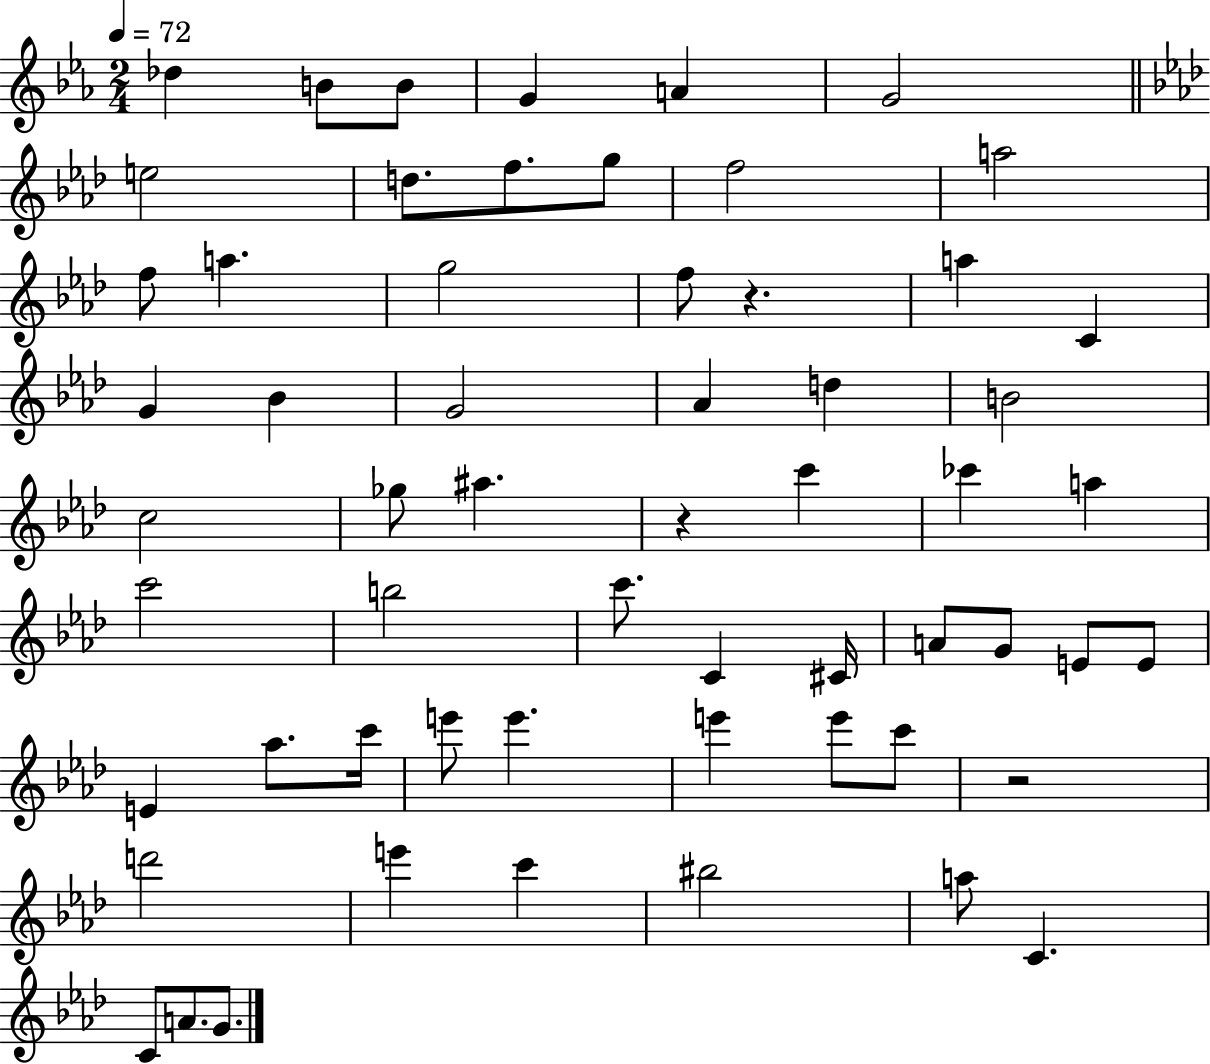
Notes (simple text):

Db5/q B4/e B4/e G4/q A4/q G4/h E5/h D5/e. F5/e. G5/e F5/h A5/h F5/e A5/q. G5/h F5/e R/q. A5/q C4/q G4/q Bb4/q G4/h Ab4/q D5/q B4/h C5/h Gb5/e A#5/q. R/q C6/q Cb6/q A5/q C6/h B5/h C6/e. C4/q C#4/s A4/e G4/e E4/e E4/e E4/q Ab5/e. C6/s E6/e E6/q. E6/q E6/e C6/e R/h D6/h E6/q C6/q B#5/h A5/e C4/q. C4/e A4/e. G4/e.